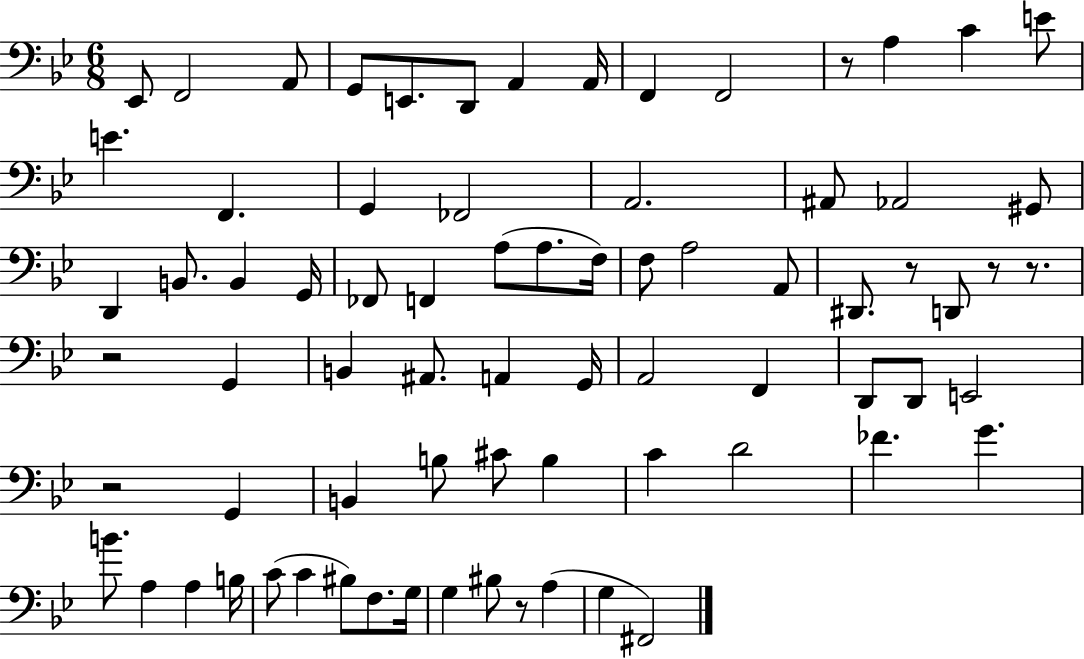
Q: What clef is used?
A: bass